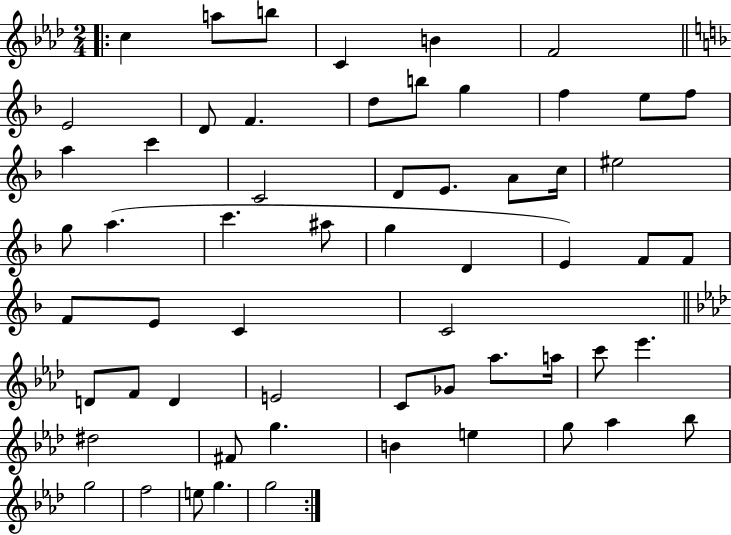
X:1
T:
M:2/4
L:1/8
K:Ab
|: c2 =a =b | C2 =B2 | F4 ||
K:F
E4 | D F3 | d =b g2 | f2 e f |
a2 c'2 | C4 | D E3/2 A c/2 | ^e4 |
g (a3 | c'3 ^a | g2 D2 | E2) F F |
F E C2 | C4 ||
K:Ab
=D F =D2 | =E4 | C _G a3/2 =a/2 | c' e'3 |
^d4 | ^F g3 | =B2 =e2 | g a2 b |
g4 | f4 | =e g3 | g4 :|